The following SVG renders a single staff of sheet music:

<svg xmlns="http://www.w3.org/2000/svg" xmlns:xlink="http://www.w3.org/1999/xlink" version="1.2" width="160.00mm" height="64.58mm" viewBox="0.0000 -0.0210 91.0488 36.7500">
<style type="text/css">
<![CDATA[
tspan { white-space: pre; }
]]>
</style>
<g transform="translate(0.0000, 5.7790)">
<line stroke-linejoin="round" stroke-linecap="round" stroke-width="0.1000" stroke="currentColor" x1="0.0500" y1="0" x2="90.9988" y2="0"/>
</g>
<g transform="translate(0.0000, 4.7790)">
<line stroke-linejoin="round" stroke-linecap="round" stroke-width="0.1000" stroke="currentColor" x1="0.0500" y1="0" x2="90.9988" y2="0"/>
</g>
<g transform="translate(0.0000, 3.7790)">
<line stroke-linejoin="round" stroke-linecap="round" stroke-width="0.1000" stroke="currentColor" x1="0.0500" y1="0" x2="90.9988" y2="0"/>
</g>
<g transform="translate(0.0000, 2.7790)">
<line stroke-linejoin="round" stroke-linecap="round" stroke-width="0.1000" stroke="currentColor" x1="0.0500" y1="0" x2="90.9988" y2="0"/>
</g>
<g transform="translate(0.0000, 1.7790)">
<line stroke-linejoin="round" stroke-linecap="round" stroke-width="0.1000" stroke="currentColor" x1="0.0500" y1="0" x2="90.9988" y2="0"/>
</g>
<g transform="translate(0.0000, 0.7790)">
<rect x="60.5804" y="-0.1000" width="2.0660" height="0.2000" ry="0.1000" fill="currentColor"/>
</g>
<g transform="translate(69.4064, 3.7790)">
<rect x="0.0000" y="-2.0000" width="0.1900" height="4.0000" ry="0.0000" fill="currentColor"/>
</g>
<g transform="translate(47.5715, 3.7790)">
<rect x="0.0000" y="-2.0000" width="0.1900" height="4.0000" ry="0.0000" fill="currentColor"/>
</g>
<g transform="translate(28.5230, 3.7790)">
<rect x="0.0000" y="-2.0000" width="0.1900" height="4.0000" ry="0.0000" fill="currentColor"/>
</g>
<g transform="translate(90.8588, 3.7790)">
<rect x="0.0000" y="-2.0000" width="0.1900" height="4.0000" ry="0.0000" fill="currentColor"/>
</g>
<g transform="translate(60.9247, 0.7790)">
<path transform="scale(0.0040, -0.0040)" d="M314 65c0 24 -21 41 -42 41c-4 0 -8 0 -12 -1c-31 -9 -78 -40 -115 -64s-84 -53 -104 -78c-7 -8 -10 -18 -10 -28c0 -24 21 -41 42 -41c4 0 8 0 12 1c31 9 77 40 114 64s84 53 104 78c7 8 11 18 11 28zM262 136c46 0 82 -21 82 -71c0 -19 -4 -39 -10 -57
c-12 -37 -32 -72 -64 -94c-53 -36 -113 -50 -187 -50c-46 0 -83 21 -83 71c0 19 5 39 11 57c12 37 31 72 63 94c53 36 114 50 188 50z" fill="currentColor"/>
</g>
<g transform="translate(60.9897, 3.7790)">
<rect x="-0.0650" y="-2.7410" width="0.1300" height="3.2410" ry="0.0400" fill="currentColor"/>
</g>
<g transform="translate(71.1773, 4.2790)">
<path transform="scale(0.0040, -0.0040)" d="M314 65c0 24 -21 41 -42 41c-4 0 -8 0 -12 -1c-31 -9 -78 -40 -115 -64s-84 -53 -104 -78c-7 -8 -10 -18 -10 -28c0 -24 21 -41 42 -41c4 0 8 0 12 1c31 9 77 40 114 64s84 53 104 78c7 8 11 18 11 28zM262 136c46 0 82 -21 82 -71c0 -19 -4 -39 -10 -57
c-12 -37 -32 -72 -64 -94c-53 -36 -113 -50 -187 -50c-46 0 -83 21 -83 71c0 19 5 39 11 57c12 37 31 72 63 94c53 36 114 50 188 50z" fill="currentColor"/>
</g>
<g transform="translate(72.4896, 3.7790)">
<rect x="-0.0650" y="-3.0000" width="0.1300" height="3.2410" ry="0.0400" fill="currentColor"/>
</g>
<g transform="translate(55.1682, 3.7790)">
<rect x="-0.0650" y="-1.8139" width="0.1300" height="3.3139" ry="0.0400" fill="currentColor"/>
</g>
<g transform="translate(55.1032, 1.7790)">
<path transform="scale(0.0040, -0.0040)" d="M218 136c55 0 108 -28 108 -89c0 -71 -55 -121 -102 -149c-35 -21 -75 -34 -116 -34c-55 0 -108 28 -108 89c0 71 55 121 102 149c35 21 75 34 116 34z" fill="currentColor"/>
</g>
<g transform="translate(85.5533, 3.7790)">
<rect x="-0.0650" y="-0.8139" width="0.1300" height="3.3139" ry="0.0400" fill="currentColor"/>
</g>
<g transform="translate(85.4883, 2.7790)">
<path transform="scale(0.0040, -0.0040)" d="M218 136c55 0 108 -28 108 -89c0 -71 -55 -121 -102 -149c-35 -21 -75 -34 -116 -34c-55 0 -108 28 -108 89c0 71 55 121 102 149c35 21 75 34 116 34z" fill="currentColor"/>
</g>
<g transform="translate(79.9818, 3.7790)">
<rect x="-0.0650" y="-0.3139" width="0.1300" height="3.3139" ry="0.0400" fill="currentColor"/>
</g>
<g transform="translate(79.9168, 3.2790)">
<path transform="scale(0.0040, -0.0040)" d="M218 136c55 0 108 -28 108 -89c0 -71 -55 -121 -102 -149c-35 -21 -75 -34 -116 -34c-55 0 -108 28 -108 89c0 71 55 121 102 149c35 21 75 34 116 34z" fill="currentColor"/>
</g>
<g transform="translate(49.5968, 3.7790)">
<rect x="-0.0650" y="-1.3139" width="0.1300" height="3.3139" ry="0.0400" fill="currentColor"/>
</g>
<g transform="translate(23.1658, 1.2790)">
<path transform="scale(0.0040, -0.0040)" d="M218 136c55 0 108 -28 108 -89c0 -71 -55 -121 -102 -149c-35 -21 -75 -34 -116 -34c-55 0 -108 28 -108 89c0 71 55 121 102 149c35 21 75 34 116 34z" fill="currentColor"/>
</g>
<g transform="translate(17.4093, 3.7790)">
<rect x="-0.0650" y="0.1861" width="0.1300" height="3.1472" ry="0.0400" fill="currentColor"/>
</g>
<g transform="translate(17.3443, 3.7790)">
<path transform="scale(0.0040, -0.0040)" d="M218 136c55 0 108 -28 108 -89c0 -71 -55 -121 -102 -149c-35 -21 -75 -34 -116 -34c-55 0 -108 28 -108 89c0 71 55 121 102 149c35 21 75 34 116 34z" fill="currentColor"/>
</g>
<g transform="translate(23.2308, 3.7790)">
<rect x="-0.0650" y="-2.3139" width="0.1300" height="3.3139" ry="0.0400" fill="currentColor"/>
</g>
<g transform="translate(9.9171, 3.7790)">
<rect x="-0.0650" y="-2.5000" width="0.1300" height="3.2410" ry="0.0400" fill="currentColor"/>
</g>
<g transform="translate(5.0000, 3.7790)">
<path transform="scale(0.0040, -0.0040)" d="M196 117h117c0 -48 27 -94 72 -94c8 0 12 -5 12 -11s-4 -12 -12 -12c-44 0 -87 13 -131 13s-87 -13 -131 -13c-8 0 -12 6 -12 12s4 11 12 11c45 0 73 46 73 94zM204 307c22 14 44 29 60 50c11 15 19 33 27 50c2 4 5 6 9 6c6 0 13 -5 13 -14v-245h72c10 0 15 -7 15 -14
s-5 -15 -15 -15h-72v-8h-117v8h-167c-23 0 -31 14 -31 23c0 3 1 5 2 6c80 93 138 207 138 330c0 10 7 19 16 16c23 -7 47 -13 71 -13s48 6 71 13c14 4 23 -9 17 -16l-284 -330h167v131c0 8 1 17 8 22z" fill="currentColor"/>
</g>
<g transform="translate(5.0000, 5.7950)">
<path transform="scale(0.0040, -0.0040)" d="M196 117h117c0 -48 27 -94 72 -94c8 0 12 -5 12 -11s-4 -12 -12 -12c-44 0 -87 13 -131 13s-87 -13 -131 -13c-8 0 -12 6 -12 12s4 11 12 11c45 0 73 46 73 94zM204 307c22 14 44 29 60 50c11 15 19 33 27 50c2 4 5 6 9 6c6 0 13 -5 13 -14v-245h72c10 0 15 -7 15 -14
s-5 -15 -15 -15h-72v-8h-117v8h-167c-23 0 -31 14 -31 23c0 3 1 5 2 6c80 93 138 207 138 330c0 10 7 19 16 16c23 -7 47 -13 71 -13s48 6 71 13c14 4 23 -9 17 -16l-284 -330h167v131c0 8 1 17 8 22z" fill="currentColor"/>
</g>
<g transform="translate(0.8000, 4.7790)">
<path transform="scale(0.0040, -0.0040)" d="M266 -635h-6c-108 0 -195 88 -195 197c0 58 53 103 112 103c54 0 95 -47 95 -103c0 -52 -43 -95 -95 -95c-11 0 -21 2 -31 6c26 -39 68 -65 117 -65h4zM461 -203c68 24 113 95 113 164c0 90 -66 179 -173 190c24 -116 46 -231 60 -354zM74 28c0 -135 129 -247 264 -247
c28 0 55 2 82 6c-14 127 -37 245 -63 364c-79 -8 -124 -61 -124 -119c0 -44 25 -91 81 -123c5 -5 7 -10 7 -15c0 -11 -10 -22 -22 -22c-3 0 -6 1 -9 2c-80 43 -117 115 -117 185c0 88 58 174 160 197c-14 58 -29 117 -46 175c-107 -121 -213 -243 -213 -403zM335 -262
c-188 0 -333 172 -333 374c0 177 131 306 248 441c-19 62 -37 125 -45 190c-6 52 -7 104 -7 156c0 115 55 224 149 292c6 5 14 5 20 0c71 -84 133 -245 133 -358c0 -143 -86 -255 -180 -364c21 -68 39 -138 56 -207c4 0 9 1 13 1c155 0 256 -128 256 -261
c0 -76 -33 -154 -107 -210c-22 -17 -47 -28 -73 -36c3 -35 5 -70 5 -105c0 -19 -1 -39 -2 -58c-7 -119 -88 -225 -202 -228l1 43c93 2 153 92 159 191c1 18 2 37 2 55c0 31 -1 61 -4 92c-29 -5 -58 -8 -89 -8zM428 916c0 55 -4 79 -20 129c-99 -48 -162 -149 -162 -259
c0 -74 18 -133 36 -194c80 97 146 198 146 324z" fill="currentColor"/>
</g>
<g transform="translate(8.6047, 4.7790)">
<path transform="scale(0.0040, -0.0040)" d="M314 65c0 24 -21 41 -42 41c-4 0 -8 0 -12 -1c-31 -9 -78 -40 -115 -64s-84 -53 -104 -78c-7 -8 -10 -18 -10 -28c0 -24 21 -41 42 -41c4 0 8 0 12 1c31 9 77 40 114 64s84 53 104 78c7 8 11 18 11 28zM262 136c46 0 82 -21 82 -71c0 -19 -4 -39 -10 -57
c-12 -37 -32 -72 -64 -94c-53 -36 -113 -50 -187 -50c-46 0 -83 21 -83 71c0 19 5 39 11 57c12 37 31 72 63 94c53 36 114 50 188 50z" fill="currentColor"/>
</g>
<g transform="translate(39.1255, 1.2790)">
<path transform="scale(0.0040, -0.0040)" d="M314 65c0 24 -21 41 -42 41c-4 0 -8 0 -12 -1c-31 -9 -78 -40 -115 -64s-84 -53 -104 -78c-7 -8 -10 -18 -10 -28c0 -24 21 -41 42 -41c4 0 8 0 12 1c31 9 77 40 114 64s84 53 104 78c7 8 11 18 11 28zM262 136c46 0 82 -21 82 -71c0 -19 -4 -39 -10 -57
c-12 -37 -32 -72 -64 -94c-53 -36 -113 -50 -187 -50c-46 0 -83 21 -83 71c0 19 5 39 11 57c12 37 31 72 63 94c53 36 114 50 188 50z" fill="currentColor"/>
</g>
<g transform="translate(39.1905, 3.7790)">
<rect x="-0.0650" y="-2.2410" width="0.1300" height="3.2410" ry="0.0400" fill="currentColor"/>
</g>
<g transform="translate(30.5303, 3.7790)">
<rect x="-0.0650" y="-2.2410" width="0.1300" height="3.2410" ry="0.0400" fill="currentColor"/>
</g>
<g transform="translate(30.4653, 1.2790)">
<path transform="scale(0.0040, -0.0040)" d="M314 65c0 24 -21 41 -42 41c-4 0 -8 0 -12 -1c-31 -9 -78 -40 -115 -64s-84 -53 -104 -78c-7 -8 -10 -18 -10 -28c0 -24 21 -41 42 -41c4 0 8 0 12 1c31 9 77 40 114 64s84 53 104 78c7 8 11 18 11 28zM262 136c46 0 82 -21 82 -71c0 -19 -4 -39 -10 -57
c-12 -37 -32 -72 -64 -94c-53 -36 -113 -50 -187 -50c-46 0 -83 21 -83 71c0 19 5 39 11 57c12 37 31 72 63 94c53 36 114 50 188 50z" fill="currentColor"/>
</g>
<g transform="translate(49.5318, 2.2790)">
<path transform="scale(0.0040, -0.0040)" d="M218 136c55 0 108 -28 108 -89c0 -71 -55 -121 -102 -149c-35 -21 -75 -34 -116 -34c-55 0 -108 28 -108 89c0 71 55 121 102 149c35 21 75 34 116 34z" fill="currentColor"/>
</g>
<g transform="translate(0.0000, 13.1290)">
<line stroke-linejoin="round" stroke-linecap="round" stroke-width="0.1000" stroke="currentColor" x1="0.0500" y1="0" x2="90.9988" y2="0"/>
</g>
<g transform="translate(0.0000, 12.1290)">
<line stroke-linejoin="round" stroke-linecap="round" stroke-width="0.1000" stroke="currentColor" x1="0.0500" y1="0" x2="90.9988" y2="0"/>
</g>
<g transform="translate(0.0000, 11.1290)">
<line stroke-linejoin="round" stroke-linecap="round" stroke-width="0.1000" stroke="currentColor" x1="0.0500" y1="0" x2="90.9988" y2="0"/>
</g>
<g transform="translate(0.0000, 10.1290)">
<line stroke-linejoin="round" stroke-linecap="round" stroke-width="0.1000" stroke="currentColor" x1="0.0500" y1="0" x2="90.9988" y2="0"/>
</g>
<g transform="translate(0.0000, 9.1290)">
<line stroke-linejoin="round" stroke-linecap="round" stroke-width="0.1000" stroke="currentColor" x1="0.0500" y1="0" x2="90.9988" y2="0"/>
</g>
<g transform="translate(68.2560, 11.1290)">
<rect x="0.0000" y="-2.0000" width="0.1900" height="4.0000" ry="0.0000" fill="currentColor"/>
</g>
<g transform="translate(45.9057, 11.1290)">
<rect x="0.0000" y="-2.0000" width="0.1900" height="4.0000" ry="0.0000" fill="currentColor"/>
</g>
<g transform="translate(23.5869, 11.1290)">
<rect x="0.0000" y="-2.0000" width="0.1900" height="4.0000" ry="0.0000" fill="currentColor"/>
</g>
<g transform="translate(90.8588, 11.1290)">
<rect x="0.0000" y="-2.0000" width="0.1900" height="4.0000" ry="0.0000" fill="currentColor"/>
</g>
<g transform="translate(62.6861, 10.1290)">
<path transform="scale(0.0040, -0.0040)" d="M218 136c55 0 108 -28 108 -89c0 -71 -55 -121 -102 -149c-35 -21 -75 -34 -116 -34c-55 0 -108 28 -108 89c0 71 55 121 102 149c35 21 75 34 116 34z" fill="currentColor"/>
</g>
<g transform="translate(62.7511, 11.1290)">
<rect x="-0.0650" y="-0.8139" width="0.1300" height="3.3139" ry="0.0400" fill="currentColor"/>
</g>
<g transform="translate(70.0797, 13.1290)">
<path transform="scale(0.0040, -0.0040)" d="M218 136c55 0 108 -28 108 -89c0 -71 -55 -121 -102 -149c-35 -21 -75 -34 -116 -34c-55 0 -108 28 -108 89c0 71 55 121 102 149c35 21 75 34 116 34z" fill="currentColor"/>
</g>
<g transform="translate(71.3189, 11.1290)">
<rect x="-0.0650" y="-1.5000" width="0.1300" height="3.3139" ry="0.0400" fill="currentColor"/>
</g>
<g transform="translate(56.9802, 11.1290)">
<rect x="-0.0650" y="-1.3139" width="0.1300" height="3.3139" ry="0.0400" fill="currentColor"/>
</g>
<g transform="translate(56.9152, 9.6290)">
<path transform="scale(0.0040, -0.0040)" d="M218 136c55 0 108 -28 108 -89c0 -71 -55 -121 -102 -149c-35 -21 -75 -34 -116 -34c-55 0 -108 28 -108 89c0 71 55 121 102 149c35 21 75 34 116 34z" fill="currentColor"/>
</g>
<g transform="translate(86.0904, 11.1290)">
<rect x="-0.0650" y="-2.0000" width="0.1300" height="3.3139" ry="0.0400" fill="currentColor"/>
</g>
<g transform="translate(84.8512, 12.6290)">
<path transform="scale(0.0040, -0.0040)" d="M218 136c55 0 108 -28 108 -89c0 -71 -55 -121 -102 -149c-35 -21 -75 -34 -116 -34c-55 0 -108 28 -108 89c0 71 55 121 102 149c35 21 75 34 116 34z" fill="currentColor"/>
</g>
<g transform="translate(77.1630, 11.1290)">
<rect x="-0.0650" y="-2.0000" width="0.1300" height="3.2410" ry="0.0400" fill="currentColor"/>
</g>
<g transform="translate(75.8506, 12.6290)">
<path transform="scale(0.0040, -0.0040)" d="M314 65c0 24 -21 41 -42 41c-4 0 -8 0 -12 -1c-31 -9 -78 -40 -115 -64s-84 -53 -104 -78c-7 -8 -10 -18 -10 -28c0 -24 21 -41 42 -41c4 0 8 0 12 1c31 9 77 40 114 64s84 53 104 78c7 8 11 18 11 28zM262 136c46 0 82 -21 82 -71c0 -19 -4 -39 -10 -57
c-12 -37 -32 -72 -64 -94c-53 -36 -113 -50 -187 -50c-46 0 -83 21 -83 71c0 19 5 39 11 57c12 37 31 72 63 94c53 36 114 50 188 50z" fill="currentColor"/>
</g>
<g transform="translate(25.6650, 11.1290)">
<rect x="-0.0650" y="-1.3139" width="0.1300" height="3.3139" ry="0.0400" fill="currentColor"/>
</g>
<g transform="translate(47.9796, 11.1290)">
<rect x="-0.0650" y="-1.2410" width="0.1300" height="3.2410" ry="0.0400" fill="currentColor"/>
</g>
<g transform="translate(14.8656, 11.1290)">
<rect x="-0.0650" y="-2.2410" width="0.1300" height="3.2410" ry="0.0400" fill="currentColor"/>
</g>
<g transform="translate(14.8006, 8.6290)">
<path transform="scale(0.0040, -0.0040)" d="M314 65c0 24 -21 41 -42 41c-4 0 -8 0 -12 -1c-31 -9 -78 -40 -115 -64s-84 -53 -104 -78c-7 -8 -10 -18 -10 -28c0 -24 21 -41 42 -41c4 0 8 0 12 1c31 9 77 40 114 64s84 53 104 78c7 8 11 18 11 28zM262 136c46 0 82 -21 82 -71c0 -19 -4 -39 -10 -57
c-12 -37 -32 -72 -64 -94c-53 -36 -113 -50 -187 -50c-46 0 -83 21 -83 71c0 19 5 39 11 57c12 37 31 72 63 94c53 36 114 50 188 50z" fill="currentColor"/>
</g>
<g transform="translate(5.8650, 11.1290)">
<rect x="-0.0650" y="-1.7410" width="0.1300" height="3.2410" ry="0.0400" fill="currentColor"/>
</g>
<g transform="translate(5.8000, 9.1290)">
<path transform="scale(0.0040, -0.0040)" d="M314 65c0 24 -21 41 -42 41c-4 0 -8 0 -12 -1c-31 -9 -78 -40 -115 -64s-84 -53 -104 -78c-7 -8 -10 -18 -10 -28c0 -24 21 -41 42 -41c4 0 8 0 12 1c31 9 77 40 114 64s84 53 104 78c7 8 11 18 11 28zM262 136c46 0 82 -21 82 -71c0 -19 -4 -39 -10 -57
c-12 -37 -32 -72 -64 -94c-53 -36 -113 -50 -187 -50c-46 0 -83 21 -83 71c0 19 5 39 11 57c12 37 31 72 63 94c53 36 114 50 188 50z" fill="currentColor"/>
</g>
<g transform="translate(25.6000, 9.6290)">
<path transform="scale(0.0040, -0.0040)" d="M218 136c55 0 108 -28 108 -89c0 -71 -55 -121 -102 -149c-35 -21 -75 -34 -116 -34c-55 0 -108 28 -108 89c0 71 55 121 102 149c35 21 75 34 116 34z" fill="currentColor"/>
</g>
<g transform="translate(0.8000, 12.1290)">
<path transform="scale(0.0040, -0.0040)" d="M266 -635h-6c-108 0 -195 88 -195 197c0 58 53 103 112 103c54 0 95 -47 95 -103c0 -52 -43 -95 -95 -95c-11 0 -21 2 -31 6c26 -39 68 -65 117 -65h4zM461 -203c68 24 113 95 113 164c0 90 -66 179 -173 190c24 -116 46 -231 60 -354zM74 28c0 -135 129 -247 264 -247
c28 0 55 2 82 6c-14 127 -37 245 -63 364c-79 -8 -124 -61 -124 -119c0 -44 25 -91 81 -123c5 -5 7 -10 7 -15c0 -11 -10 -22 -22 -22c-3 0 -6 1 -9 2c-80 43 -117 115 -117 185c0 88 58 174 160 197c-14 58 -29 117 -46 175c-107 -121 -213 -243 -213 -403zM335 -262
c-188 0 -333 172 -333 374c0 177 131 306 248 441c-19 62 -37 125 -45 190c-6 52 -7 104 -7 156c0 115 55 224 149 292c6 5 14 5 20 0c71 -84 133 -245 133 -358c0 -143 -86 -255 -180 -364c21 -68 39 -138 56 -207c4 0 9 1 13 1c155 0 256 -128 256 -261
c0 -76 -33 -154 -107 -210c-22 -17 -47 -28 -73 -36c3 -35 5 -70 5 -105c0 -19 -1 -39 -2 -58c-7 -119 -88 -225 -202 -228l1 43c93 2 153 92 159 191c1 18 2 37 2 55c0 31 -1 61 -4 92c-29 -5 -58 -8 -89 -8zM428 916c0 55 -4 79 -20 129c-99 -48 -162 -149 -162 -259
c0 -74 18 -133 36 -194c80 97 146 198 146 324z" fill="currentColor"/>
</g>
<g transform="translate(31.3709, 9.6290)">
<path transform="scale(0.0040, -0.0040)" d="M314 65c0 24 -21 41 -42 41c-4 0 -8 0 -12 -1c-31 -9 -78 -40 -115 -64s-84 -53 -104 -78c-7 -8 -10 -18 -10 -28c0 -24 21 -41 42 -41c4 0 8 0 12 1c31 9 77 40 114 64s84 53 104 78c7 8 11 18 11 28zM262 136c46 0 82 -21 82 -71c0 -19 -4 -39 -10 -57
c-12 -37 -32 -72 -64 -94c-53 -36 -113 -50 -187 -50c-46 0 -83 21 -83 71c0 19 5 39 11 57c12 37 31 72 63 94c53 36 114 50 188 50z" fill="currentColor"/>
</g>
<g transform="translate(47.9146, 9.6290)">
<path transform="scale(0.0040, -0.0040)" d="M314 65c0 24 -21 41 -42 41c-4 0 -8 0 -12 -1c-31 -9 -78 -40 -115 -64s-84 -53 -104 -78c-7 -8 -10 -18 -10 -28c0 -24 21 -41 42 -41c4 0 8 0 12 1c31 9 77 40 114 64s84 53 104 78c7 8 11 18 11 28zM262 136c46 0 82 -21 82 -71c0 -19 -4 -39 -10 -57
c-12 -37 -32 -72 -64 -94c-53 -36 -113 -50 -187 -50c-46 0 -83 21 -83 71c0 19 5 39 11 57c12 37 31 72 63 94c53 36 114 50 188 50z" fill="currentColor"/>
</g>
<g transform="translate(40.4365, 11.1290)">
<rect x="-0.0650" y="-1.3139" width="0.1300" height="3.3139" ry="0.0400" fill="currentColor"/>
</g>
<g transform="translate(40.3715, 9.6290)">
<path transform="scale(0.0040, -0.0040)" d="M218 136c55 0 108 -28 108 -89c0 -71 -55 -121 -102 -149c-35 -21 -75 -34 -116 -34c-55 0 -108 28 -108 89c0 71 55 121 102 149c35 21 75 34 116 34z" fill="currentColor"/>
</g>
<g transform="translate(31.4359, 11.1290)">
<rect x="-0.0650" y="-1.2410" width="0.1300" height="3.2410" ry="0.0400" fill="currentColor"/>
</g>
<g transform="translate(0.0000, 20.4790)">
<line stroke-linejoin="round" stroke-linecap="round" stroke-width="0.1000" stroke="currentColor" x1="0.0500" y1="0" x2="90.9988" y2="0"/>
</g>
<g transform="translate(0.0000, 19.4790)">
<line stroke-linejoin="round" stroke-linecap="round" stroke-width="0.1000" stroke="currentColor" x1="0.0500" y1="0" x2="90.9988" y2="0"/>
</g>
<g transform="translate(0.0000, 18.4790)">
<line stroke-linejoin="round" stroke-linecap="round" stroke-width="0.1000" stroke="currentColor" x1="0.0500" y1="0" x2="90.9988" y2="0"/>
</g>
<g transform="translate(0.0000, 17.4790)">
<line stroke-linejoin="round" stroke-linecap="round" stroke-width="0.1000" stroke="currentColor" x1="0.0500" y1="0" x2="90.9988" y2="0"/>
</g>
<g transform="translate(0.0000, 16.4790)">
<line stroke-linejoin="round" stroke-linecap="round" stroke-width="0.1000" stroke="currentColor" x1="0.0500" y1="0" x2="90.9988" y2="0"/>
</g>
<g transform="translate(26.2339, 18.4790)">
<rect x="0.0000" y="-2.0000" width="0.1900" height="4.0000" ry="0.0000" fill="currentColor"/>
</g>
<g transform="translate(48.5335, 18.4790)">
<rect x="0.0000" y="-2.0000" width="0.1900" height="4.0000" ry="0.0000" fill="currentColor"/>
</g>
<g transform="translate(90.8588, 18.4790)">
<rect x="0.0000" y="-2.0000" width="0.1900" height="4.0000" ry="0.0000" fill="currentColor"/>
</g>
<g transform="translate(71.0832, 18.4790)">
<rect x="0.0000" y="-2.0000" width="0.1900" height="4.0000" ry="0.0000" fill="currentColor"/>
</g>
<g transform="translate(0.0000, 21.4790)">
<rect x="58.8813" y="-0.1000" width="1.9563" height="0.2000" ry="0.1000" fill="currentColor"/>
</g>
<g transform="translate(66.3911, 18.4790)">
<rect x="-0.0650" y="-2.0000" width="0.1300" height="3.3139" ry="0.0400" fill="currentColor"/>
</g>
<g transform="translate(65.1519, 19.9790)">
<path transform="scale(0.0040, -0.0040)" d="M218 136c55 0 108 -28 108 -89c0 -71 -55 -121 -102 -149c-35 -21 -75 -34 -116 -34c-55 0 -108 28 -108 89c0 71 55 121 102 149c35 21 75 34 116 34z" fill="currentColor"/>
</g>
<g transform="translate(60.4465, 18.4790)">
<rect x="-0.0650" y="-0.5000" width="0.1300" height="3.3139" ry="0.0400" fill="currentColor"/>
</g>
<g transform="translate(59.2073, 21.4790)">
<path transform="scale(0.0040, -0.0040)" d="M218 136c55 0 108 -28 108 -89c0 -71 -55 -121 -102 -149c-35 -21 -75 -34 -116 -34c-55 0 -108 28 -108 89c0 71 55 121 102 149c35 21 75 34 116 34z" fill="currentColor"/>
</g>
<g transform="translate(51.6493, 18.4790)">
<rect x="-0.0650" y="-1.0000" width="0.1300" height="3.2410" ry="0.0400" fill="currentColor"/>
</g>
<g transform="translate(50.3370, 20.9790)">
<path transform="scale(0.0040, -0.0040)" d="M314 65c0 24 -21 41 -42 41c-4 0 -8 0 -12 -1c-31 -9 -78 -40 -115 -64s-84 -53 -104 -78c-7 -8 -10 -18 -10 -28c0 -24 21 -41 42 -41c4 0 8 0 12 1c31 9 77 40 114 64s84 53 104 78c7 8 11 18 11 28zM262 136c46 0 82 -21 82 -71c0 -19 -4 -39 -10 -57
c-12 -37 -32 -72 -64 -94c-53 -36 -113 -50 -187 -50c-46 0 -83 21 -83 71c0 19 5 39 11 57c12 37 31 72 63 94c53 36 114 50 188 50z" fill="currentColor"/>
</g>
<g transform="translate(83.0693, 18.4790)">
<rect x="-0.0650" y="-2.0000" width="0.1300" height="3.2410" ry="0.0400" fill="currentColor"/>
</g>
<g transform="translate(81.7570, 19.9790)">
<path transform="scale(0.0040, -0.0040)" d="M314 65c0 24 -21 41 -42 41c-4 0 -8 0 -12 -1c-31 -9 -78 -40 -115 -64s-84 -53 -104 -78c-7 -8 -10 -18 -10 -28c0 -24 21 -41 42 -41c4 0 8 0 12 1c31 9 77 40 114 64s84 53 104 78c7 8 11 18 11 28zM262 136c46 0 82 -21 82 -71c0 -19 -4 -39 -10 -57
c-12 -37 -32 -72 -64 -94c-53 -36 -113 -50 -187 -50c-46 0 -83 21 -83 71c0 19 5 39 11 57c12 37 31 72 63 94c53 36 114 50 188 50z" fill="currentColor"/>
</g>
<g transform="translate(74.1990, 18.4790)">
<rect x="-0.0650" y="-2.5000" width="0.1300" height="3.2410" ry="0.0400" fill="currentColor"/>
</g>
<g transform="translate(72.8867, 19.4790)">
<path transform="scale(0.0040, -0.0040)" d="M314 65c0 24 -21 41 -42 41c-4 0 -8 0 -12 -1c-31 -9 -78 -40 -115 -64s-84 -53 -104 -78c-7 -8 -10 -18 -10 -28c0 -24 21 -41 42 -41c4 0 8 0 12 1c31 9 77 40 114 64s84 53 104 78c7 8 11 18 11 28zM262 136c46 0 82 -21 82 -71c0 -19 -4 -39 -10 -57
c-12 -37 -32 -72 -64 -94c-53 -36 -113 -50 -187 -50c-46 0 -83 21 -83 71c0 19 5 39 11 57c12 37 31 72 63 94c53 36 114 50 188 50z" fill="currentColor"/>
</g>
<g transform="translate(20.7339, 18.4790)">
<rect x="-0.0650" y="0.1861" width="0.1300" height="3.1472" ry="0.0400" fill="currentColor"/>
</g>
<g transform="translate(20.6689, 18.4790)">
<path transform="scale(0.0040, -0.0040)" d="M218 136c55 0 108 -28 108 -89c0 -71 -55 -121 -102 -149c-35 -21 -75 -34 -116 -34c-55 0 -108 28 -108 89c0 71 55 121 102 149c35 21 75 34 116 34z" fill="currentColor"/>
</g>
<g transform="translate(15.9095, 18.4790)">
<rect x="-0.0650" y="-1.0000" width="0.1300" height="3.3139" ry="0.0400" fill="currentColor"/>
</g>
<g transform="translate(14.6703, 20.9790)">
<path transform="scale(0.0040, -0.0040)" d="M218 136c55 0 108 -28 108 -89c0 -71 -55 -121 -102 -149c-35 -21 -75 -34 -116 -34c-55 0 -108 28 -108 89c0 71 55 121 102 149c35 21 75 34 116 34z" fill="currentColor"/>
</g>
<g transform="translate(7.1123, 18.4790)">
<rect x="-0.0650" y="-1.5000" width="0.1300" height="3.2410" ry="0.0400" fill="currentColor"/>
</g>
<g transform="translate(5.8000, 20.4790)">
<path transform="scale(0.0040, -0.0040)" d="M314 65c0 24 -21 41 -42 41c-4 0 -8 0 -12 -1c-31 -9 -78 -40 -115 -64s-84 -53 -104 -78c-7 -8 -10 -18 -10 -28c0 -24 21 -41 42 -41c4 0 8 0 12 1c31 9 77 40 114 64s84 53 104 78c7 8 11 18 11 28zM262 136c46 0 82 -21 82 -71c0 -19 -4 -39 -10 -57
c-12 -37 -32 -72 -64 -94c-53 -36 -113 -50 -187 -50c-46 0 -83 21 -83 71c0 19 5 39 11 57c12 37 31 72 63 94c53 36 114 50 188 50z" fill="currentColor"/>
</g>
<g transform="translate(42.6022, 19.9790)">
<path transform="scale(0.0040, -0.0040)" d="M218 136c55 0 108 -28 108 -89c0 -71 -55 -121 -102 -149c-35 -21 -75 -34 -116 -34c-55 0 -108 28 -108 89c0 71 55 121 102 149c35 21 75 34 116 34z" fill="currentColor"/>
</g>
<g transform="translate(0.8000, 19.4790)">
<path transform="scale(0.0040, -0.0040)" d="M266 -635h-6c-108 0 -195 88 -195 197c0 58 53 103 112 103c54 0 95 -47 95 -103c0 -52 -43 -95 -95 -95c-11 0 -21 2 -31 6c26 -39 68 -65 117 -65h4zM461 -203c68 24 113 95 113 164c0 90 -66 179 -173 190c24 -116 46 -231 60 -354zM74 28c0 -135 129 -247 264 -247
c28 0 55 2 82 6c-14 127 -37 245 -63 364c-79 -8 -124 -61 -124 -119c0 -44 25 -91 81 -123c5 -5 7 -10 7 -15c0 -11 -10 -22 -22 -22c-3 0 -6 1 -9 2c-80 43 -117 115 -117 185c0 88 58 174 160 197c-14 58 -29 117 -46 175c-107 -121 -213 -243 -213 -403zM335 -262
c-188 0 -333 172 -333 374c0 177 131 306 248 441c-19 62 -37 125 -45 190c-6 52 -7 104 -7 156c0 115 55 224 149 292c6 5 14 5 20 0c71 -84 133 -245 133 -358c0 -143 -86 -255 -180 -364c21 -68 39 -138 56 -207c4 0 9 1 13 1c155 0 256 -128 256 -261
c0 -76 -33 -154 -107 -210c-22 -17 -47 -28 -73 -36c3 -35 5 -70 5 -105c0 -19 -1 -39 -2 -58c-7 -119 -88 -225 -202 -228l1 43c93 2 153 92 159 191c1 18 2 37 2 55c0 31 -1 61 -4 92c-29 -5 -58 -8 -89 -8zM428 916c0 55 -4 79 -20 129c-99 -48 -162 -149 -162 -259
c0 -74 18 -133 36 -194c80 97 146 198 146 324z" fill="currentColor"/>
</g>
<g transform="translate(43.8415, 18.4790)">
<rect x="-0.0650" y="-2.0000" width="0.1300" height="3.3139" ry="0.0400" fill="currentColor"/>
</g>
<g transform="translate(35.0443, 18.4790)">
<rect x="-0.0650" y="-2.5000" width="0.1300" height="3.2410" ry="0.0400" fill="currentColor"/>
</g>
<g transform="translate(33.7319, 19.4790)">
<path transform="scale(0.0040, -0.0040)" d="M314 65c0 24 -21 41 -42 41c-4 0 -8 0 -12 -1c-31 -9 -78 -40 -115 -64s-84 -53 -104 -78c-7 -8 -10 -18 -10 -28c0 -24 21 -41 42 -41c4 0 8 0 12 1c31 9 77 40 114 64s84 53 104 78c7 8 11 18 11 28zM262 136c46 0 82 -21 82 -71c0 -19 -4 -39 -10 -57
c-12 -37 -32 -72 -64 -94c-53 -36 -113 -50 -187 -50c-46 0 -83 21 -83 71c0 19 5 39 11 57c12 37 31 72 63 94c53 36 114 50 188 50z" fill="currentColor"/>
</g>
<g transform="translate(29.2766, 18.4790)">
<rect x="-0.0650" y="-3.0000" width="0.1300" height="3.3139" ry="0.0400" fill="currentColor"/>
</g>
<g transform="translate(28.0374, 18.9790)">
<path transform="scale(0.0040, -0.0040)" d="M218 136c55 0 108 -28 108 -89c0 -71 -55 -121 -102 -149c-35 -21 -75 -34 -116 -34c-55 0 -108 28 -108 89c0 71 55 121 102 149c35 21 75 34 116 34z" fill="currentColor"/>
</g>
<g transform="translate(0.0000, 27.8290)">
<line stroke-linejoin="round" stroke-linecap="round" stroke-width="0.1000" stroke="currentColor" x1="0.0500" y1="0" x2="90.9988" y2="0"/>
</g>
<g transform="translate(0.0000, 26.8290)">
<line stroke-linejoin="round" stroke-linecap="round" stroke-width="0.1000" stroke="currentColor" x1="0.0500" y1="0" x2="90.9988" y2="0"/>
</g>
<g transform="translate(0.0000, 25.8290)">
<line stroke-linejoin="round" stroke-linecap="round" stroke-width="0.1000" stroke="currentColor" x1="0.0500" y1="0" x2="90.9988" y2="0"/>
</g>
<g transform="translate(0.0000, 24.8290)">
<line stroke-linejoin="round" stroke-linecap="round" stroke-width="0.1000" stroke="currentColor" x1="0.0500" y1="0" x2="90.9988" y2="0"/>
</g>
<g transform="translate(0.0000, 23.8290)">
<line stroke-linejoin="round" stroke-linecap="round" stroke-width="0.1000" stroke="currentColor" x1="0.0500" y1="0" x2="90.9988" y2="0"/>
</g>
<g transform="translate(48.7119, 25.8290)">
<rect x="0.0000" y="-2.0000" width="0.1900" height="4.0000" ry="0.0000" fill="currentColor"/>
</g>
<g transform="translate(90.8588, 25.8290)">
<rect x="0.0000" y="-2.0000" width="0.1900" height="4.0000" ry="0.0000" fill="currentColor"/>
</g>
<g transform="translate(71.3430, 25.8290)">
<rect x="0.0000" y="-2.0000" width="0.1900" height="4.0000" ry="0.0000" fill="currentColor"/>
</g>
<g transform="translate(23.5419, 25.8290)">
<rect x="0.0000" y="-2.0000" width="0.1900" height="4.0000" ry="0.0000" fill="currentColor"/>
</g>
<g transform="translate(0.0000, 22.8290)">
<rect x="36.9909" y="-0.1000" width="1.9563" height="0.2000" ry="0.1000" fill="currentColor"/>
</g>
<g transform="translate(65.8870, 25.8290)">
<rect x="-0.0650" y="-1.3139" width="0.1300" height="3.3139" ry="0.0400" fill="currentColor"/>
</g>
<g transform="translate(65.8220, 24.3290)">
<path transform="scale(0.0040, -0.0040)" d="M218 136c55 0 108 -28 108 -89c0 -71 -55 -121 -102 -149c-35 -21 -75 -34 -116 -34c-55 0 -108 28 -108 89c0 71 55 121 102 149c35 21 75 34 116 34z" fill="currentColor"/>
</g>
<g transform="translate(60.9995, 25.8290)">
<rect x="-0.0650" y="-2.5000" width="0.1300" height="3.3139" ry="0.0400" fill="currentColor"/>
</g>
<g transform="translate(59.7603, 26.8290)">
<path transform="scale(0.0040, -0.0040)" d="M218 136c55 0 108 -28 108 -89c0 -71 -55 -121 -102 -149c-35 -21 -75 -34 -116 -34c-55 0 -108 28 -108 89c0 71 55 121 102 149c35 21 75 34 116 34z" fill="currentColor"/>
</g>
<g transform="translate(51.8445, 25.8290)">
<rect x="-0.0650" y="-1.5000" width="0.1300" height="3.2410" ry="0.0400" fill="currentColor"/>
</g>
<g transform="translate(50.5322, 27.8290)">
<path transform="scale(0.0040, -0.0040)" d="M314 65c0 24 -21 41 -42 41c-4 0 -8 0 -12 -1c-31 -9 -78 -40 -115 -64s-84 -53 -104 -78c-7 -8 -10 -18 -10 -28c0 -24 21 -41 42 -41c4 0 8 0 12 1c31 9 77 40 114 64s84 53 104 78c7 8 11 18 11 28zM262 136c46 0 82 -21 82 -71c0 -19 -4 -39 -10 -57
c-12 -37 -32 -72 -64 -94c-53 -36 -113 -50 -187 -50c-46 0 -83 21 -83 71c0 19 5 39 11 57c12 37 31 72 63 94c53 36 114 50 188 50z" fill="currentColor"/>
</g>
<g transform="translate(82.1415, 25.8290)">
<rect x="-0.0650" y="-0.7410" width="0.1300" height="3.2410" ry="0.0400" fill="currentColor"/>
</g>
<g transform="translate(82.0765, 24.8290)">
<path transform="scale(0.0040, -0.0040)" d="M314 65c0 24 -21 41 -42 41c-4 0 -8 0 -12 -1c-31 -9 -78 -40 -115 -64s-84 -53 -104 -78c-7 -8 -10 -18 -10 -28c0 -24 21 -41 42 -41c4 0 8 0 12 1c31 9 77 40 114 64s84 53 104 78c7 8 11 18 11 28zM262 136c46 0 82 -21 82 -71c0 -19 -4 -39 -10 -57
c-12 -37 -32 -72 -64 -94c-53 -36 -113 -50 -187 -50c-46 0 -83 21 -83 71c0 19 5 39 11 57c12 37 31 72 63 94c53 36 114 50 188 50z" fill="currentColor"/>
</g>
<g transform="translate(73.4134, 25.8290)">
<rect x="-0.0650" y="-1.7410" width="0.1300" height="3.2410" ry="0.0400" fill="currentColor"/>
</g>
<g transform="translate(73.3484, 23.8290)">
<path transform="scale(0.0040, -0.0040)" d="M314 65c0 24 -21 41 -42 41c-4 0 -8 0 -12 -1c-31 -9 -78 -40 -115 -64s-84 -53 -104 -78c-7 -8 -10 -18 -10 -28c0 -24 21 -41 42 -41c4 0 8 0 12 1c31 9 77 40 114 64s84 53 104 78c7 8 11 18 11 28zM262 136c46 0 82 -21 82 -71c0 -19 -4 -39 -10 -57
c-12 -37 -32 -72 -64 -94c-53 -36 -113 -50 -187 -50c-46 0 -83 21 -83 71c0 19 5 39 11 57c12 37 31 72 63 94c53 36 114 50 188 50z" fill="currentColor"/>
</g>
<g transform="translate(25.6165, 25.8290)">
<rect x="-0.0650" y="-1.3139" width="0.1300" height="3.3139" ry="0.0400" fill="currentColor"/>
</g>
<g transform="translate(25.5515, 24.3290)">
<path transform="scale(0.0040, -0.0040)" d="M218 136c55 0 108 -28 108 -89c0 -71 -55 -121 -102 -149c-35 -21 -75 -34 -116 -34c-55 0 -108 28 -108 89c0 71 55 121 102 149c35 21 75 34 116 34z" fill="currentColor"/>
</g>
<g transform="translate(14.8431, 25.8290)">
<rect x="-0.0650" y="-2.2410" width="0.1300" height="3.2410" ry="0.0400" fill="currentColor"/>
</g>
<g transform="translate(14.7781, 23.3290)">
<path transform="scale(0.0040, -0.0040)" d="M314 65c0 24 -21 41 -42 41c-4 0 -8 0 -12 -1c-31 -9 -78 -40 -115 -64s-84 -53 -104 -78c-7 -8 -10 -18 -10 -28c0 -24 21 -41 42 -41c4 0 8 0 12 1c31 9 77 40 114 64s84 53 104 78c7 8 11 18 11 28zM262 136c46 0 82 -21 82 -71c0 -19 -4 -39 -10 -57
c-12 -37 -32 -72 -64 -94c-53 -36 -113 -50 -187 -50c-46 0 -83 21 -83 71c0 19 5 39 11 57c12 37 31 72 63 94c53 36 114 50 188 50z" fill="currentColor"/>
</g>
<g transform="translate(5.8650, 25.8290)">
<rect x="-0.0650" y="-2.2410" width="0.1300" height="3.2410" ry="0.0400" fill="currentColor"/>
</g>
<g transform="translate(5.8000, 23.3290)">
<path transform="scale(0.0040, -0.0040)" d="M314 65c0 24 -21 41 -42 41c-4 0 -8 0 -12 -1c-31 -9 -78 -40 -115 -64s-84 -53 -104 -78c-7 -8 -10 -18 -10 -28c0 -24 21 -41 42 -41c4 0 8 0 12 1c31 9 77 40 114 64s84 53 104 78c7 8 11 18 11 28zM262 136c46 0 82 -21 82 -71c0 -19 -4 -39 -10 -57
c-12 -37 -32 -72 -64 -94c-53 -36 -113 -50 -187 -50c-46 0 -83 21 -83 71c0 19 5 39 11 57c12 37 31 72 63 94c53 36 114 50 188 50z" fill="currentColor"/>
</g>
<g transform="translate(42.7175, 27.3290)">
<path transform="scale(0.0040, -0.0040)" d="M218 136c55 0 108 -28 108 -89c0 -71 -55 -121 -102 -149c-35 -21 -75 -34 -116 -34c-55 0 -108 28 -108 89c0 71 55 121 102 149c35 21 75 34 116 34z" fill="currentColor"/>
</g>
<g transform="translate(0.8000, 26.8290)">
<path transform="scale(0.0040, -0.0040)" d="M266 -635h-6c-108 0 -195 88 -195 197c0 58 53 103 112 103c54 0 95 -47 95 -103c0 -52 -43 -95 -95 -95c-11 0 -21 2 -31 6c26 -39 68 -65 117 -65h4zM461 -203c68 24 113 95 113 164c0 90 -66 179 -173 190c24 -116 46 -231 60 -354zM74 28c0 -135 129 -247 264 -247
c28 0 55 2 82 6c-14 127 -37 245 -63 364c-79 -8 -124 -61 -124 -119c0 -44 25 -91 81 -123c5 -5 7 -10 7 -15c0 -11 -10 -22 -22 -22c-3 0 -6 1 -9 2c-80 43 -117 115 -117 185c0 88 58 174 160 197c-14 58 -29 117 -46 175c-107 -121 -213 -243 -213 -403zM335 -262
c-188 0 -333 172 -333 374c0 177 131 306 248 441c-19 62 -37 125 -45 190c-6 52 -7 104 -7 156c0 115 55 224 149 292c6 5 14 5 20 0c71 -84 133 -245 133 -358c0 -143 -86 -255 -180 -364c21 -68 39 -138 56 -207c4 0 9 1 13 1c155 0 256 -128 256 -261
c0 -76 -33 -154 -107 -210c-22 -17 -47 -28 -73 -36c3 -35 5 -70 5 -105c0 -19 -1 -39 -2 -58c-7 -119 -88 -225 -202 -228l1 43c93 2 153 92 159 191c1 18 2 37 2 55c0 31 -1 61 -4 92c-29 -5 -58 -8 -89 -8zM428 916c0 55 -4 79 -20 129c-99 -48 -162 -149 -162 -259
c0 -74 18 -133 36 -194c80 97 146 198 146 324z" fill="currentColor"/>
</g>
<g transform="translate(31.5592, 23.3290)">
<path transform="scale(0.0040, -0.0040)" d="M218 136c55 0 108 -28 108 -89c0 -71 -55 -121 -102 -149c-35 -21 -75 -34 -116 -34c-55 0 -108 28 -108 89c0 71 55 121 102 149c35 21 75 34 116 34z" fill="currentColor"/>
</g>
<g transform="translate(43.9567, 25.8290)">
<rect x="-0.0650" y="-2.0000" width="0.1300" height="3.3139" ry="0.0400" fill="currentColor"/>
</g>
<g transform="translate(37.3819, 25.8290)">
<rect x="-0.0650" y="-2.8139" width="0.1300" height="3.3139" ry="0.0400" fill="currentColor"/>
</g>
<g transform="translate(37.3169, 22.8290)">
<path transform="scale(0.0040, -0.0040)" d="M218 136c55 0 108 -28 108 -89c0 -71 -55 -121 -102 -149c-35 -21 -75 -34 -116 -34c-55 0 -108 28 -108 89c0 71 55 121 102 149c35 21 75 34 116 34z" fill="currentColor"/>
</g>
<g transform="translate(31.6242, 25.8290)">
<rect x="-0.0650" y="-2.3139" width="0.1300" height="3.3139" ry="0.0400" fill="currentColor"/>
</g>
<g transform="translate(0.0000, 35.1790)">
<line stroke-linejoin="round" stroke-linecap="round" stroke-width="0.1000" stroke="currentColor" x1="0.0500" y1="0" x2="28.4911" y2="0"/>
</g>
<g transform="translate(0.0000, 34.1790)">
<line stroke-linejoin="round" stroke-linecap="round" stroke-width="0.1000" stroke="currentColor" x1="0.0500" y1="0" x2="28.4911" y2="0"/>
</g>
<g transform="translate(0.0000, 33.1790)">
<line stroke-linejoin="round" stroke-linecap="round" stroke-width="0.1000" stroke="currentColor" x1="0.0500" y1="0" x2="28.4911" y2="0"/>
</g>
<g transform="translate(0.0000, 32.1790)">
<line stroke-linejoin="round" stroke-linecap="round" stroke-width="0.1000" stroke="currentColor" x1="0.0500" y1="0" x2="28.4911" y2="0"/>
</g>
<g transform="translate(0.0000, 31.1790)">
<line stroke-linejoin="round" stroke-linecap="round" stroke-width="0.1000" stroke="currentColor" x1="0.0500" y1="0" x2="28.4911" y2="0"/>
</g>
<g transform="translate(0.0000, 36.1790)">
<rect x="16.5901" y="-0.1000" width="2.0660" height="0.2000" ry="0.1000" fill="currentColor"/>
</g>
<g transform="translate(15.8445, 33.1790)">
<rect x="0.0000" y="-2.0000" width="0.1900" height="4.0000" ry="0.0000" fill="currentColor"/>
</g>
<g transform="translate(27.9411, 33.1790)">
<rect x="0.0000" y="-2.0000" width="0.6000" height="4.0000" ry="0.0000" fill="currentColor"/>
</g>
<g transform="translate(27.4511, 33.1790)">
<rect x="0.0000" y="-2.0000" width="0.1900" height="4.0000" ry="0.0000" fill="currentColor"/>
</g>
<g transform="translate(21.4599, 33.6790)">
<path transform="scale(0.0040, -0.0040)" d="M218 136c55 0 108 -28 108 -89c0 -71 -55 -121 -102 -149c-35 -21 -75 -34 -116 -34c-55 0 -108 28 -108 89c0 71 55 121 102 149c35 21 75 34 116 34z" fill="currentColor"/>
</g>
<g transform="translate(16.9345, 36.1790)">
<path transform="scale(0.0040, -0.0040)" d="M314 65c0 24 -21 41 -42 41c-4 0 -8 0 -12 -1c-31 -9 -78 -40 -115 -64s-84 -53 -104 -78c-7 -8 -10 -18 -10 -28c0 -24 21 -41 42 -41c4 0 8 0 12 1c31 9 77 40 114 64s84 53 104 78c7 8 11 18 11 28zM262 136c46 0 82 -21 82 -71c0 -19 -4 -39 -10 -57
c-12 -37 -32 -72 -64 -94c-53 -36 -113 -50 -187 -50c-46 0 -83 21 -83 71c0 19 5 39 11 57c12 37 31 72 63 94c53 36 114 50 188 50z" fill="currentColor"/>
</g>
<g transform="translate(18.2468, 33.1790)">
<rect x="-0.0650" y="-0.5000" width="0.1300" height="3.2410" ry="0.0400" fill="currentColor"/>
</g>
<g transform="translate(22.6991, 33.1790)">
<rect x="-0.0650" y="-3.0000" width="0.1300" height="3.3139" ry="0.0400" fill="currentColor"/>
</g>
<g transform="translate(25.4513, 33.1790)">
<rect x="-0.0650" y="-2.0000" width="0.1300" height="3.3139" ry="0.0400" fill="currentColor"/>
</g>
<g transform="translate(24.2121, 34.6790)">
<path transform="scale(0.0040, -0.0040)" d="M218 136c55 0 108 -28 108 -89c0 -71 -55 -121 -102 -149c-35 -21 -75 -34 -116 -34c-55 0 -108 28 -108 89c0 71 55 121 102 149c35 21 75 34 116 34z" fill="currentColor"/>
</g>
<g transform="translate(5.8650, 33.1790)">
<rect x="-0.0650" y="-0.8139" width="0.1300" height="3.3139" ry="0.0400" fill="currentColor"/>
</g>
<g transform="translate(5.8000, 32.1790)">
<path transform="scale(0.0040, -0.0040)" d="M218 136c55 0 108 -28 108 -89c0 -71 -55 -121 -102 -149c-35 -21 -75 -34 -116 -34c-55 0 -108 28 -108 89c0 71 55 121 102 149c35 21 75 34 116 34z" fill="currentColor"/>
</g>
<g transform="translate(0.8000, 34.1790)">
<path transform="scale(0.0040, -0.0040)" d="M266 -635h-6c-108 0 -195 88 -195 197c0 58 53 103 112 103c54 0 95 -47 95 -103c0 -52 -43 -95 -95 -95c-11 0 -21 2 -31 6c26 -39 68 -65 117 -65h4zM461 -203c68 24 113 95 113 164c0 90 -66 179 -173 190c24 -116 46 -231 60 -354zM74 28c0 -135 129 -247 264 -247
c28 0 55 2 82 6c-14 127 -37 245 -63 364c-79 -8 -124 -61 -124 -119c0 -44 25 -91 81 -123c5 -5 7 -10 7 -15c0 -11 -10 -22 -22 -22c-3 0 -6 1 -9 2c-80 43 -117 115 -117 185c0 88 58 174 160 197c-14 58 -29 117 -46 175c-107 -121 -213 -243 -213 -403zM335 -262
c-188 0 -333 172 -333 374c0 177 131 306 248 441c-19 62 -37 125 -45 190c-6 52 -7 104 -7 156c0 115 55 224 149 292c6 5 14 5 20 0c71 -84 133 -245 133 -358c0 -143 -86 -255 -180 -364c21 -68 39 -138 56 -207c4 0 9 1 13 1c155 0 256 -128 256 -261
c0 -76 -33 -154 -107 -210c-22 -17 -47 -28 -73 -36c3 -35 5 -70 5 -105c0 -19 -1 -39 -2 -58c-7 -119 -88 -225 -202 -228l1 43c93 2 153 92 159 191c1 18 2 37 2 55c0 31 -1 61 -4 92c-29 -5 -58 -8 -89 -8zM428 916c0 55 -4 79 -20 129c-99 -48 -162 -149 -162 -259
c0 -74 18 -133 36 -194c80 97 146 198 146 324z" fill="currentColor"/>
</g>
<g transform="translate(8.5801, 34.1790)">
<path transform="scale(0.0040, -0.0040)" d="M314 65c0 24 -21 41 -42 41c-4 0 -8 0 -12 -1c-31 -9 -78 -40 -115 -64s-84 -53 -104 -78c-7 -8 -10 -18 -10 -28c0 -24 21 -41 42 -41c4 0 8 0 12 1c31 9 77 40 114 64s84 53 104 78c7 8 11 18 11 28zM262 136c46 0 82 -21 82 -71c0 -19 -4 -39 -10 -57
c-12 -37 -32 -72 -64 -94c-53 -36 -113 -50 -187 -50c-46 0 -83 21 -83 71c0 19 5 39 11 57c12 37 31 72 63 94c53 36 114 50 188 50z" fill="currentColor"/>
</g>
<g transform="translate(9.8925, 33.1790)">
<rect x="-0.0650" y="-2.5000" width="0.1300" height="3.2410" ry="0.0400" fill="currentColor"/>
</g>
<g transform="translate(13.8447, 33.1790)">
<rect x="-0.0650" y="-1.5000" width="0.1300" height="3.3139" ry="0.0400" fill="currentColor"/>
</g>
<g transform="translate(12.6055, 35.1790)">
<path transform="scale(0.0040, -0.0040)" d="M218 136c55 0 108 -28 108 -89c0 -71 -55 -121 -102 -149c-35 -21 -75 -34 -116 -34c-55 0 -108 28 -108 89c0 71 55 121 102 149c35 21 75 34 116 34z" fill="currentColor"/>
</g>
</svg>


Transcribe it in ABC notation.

X:1
T:
M:4/4
L:1/8
K:C
G4 B2 g2 | g4 g4 | e2 f2 a4 | A4 c2 d2 |
f4 g4 | e2 e4 e2 | e4 e2 d2 | E2 F4 F2 |
E4 D2 B2 | A2 G4 F2 | D4 C2 F2 | G4 F4 |
g4 g4 | e2 g2 a2 F2 | E4 G2 e2 | f4 d4 |
d2 G4 E2 | C4 A2 F2 |]